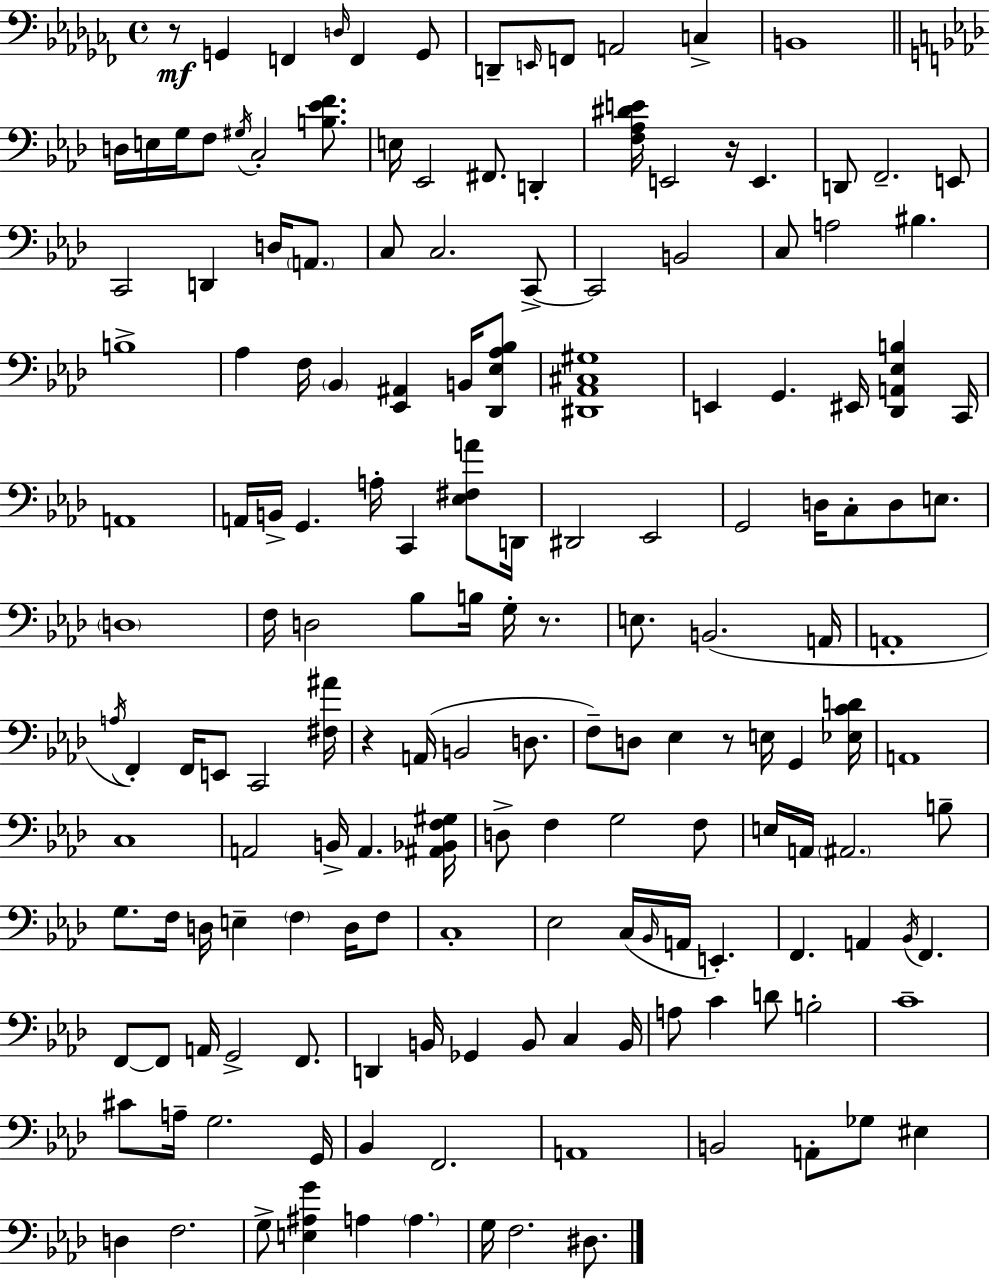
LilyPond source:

{
  \clef bass
  \time 4/4
  \defaultTimeSignature
  \key aes \minor
  r8\mf g,4 f,4 \grace { d16 } f,4 g,8 | d,8-- \grace { e,16 } f,8 a,2 c4-> | b,1 | \bar "||" \break \key aes \major d16 e16 g16 f8 \acciaccatura { gis16 } c2-. <b ees' f'>8. | e16 ees,2 fis,8. d,4-. | <f aes dis' e'>16 e,2 r16 e,4. | d,8 f,2.-- e,8 | \break c,2 d,4 d16 \parenthesize a,8. | c8 c2. c,8->~ | c,2 b,2 | c8 a2 bis4. | \break b1-> | aes4 f16 \parenthesize bes,4 <ees, ais,>4 b,16 <des, ees aes bes>8 | <dis, aes, cis gis>1 | e,4 g,4. eis,16 <des, a, ees b>4 c,16 | \break a,1 | a,16 b,16-> g,4. a16-. c,4 <ees fis a'>8 d,16 | dis,2 ees,2 | g,2 d16 c8-. d8 e8. | \break \parenthesize d1 | f16 d2 bes8 b16 g16-. r8. | e8. b,2.( a,16 | a,1-. | \break \acciaccatura { a16 } f,4-.) f,16 e,8 c,2 <fis ais'>16 | r4 a,16( b,2 d8. | f8--) d8 ees4 r8 e16 g,4 <ees c' d'>16 | a,1 | \break c1 | a,2 b,16-> a,4. <ais, bes, f gis>16 | d8-> f4 g2 f8 | e16 a,16 \parenthesize ais,2. b8-- | \break g8. f16 d16 e4-- \parenthesize f4 d16 f8 | c1-. | ees2 c16( \grace { bes,16 } a,16 e,4.-.) | f,4. a,4 \acciaccatura { bes,16 } f,4. | \break f,8~ f,8 a,16 g,2-> f,8. | d,4 b,16 ges,4 b,8 c4 b,16 | a8 c'4 d'8 b2-. | c'1-- | \break cis'8 a16-- g2. g,16 | bes,4 f,2. | a,1 | b,2 a,8-. ges8 eis4 | \break d4 f2. | g8-> <e ais g'>4 a4 \parenthesize a4. | g16 f2. dis8. | \bar "|."
}